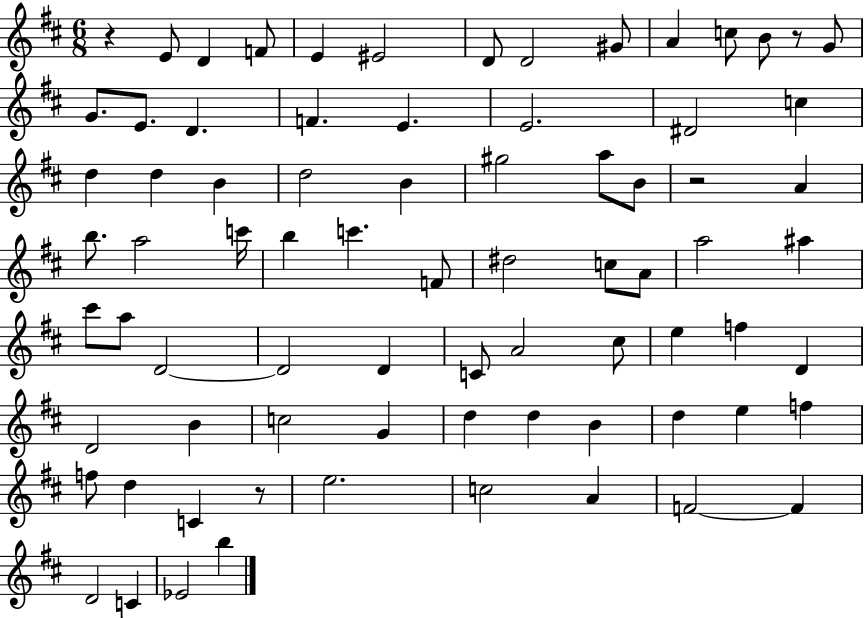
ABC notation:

X:1
T:
M:6/8
L:1/8
K:D
z2 E D2 =F | E2 ^E4 | D D4 ^G | A2 =c B z G |
G3/2 E3/2 D3 | =F3 E3 | E6 | ^D4 =c2 |
d2 d2 B2 | d4 B2 | ^g4 a B | z4 A2 |
b3/2 a4 =c'/2 | b2 =c'3 =F | ^d4 =c A | a4 ^a2 |
c' a D4- | D4 D2 | =C A4 ^c | e2 =f2 D2 |
D4 B2 | =c4 G2 | d2 d2 B2 | d2 e2 =f2 |
=f d2 =C2 z | e6 | =c4 A2 | =F4- =F2 |
D4 =C2 | _E4 b2 |]